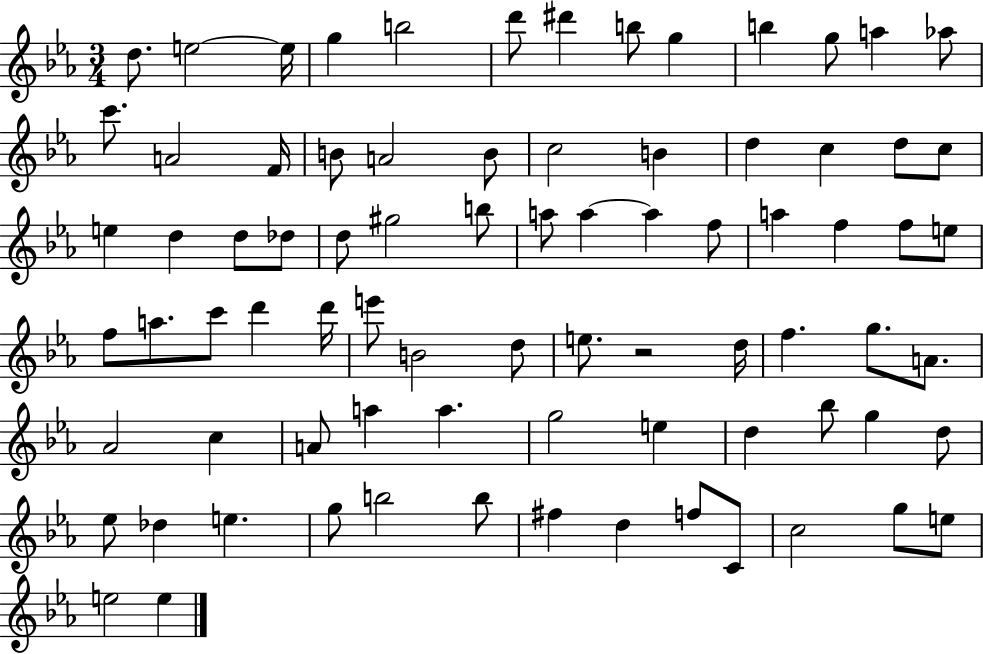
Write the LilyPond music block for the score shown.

{
  \clef treble
  \numericTimeSignature
  \time 3/4
  \key ees \major
  d''8. e''2~ e''16 | g''4 b''2 | d'''8 dis'''4 b''8 g''4 | b''4 g''8 a''4 aes''8 | \break c'''8. a'2 f'16 | b'8 a'2 b'8 | c''2 b'4 | d''4 c''4 d''8 c''8 | \break e''4 d''4 d''8 des''8 | d''8 gis''2 b''8 | a''8 a''4~ a''4 f''8 | a''4 f''4 f''8 e''8 | \break f''8 a''8. c'''8 d'''4 d'''16 | e'''8 b'2 d''8 | e''8. r2 d''16 | f''4. g''8. a'8. | \break aes'2 c''4 | a'8 a''4 a''4. | g''2 e''4 | d''4 bes''8 g''4 d''8 | \break ees''8 des''4 e''4. | g''8 b''2 b''8 | fis''4 d''4 f''8 c'8 | c''2 g''8 e''8 | \break e''2 e''4 | \bar "|."
}